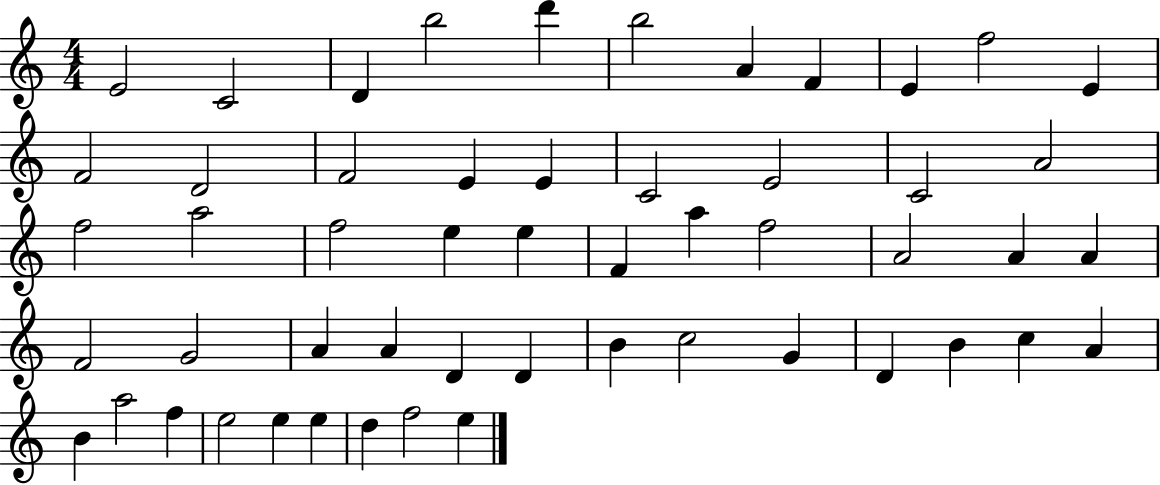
E4/h C4/h D4/q B5/h D6/q B5/h A4/q F4/q E4/q F5/h E4/q F4/h D4/h F4/h E4/q E4/q C4/h E4/h C4/h A4/h F5/h A5/h F5/h E5/q E5/q F4/q A5/q F5/h A4/h A4/q A4/q F4/h G4/h A4/q A4/q D4/q D4/q B4/q C5/h G4/q D4/q B4/q C5/q A4/q B4/q A5/h F5/q E5/h E5/q E5/q D5/q F5/h E5/q